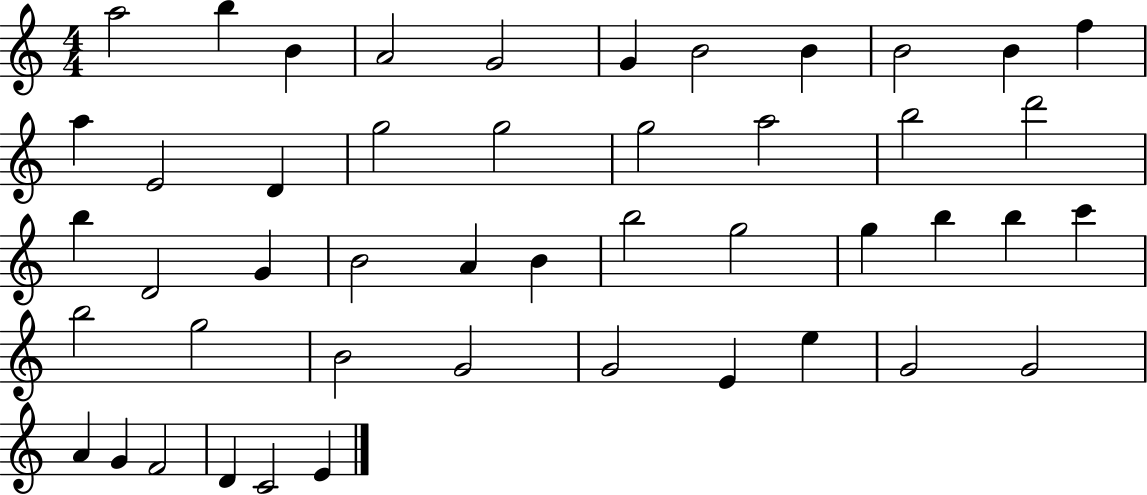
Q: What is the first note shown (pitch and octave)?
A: A5